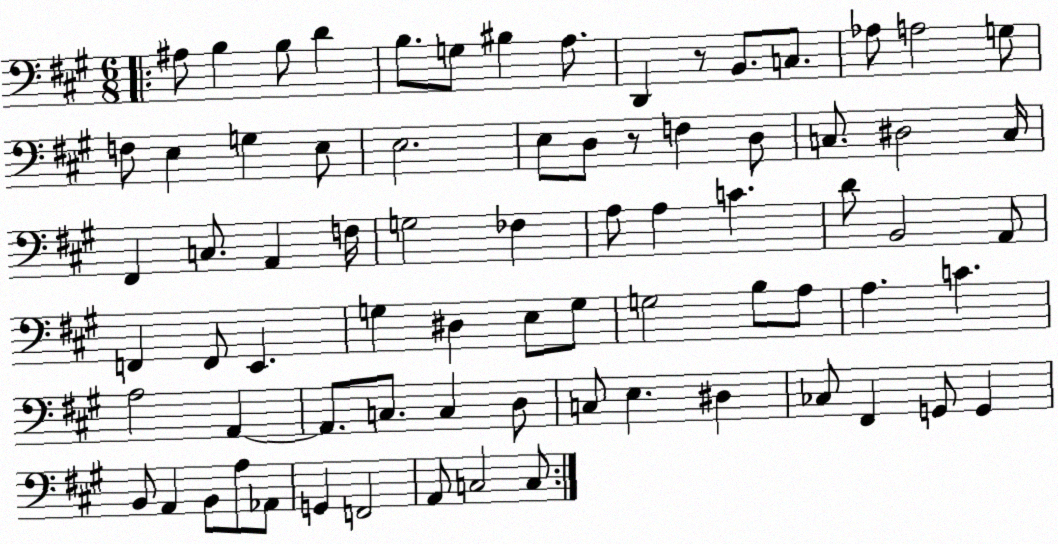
X:1
T:
M:6/8
L:1/8
K:A clef=bass
|: ^A, B,2 B, D2 | B,3/2 =G, ^B,2 A,3/2 | D,,2 z B,,3/2 =C,3/2 | _A, =A,4 =G, |
=F, E,2 =G,2 E, | E,6 | E, D, z =F,2 D, | =C,3/2 ^D,4 =C,/2 |
F,,2 =C,3/2 A,,2 =F,/2 | =G,4 _F,2 | A, A,2 =C3 | D B,,4 A,, |
=F,,2 =F,, E,,3 | =G,2 ^D,2 E, =G, | =G,4 B, A, | A,3 =C3 |
A,4 A,,2- | A,,3/2 =C,3/2 =C,2 D, | =C, E,3 ^D,2 | _C, F,,2 =G,, =G,,2 |
B,, A,,2 B,, A, _A,, | =G,,2 =F,,4 | A,, =C,4 =C, :|